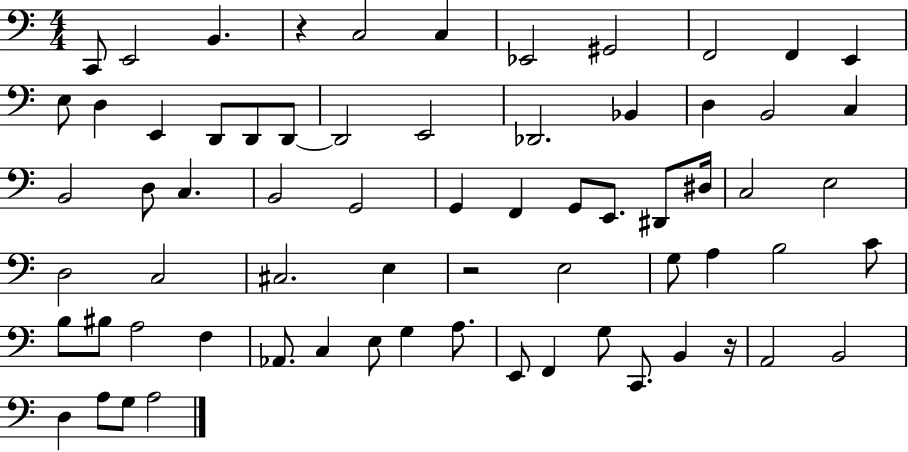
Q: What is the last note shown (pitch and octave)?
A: A3